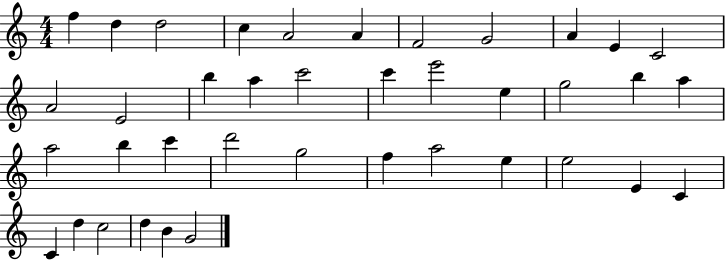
F5/q D5/q D5/h C5/q A4/h A4/q F4/h G4/h A4/q E4/q C4/h A4/h E4/h B5/q A5/q C6/h C6/q E6/h E5/q G5/h B5/q A5/q A5/h B5/q C6/q D6/h G5/h F5/q A5/h E5/q E5/h E4/q C4/q C4/q D5/q C5/h D5/q B4/q G4/h